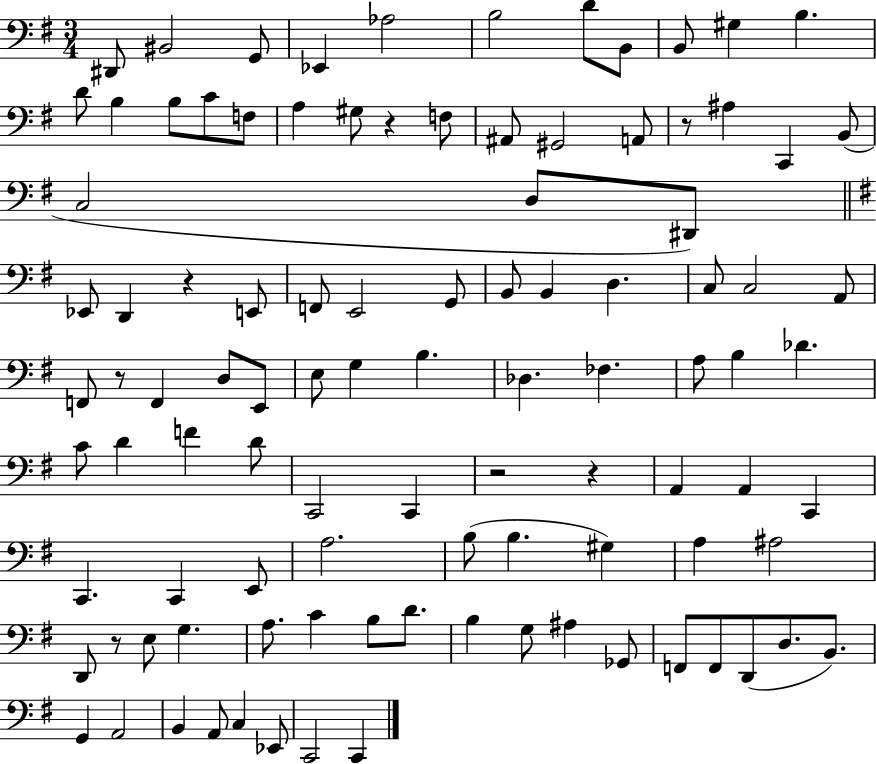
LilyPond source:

{
  \clef bass
  \numericTimeSignature
  \time 3/4
  \key g \major
  dis,8 bis,2 g,8 | ees,4 aes2 | b2 d'8 b,8 | b,8 gis4 b4. | \break d'8 b4 b8 c'8 f8 | a4 gis8 r4 f8 | ais,8 gis,2 a,8 | r8 ais4 c,4 b,8( | \break c2 d8 dis,8) | \bar "||" \break \key e \minor ees,8 d,4 r4 e,8 | f,8 e,2 g,8 | b,8 b,4 d4. | c8 c2 a,8 | \break f,8 r8 f,4 d8 e,8 | e8 g4 b4. | des4. fes4. | a8 b4 des'4. | \break c'8 d'4 f'4 d'8 | c,2 c,4 | r2 r4 | a,4 a,4 c,4 | \break c,4. c,4 e,8 | a2. | b8( b4. gis4) | a4 ais2 | \break d,8 r8 e8 g4. | a8. c'4 b8 d'8. | b4 g8 ais4 ges,8 | f,8 f,8 d,8( d8. b,8.) | \break g,4 a,2 | b,4 a,8 c4 ees,8 | c,2 c,4 | \bar "|."
}